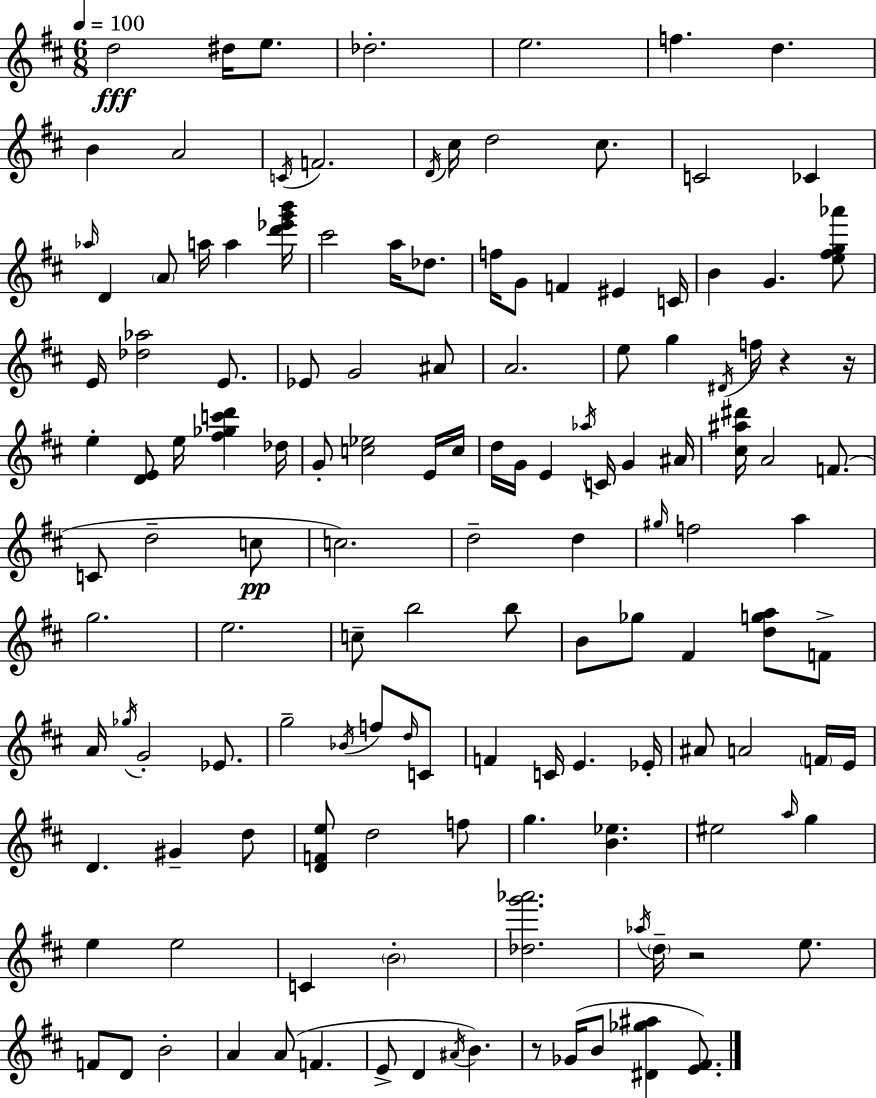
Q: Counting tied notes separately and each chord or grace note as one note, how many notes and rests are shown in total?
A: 137